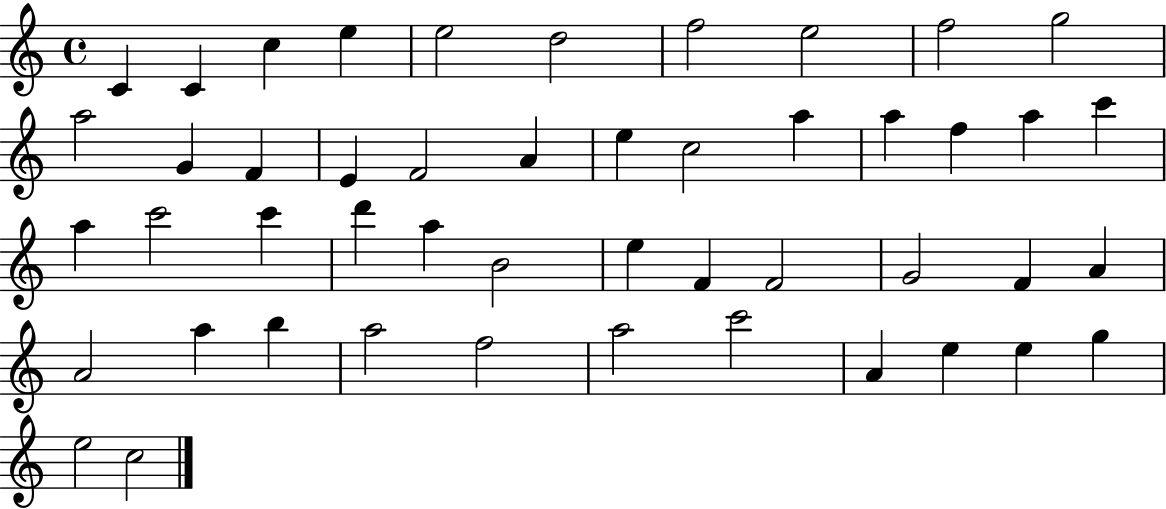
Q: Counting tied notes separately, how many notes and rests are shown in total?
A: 48